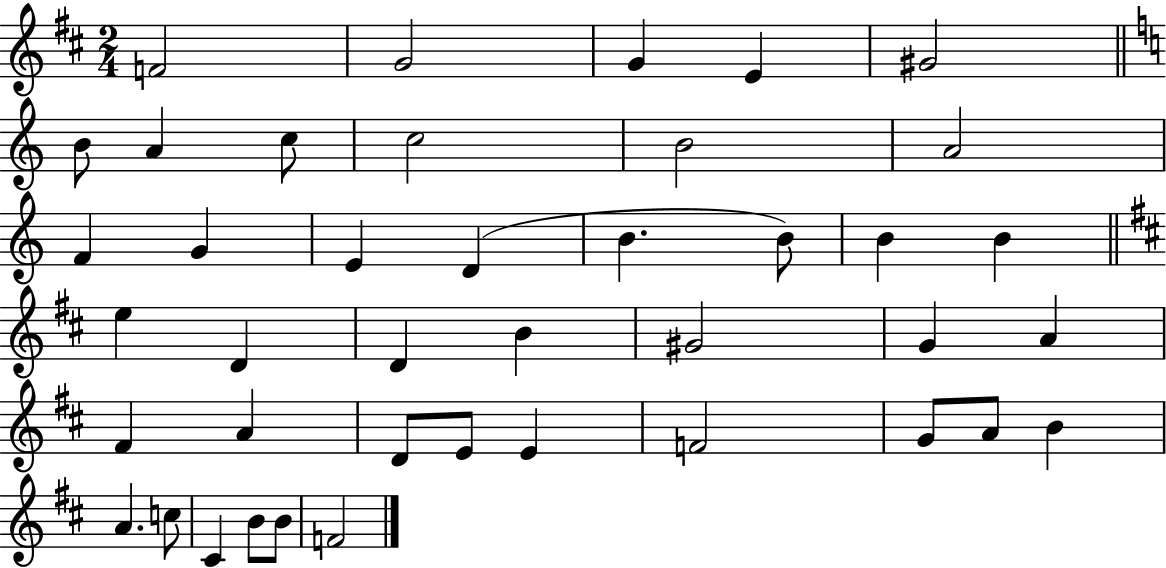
{
  \clef treble
  \numericTimeSignature
  \time 2/4
  \key d \major
  f'2 | g'2 | g'4 e'4 | gis'2 | \break \bar "||" \break \key a \minor b'8 a'4 c''8 | c''2 | b'2 | a'2 | \break f'4 g'4 | e'4 d'4( | b'4. b'8) | b'4 b'4 | \break \bar "||" \break \key d \major e''4 d'4 | d'4 b'4 | gis'2 | g'4 a'4 | \break fis'4 a'4 | d'8 e'8 e'4 | f'2 | g'8 a'8 b'4 | \break a'4. c''8 | cis'4 b'8 b'8 | f'2 | \bar "|."
}